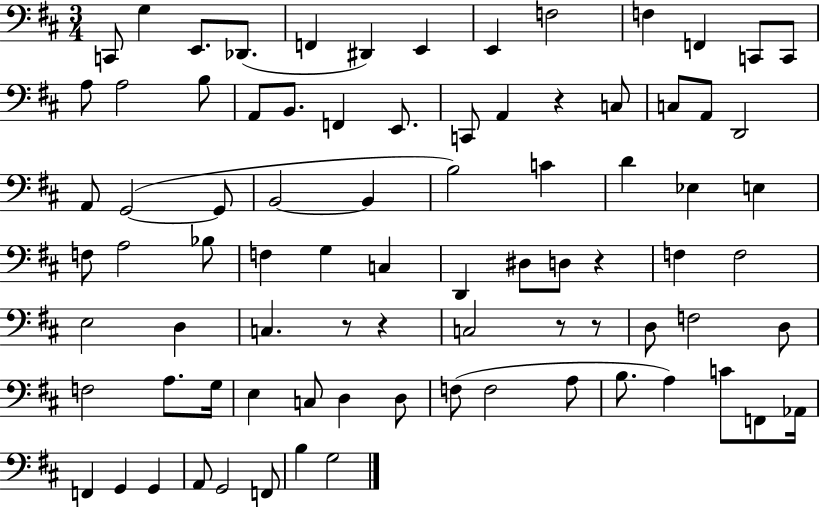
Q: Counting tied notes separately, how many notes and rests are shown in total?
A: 83